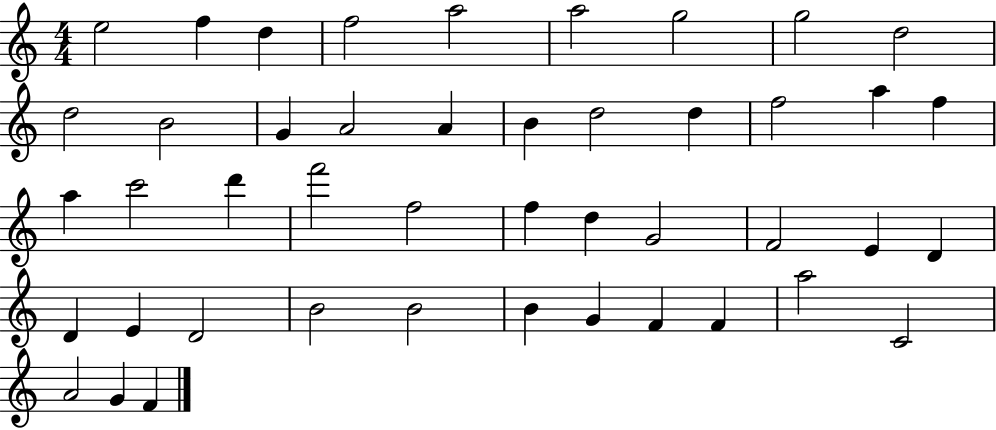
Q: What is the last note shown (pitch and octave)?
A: F4